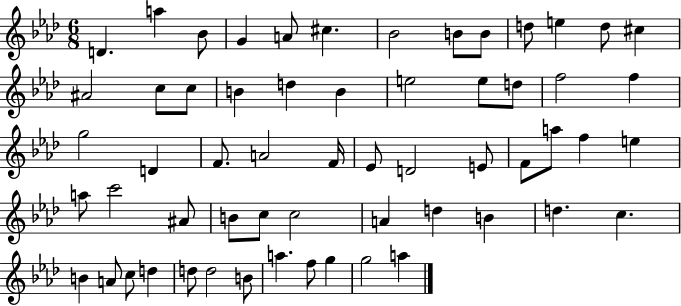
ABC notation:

X:1
T:
M:6/8
L:1/8
K:Ab
=D3 =a2 B | G2 =A ^c3 | B4 =B =B | =d =e2 =d ^c2 |
^A4 c c | =B2 =d2 =B2 | =e4 =e =d | f4 f2 |
g4 =D2 | F3/2 =A4 F/2 | E =D4 =E | F =a f2 =e2 |
=a c'4 ^A | =B c c4 | =A2 =d2 =B2 | =d3 c3 |
=B2 =A c =d2 | =d =d4 =B | =a3 f g2 | g4 =a2 |]